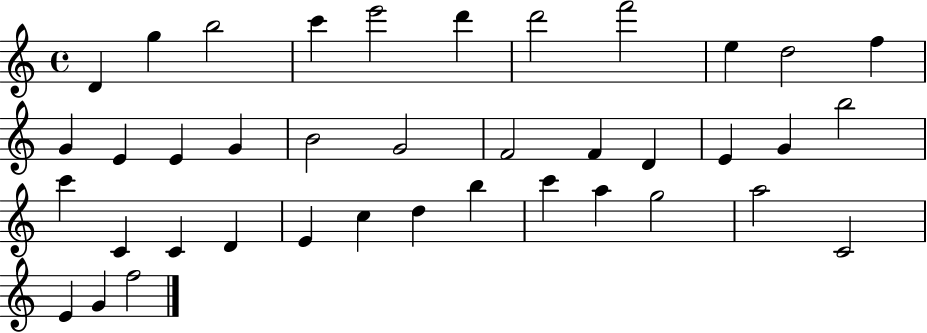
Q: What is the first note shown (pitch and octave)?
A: D4